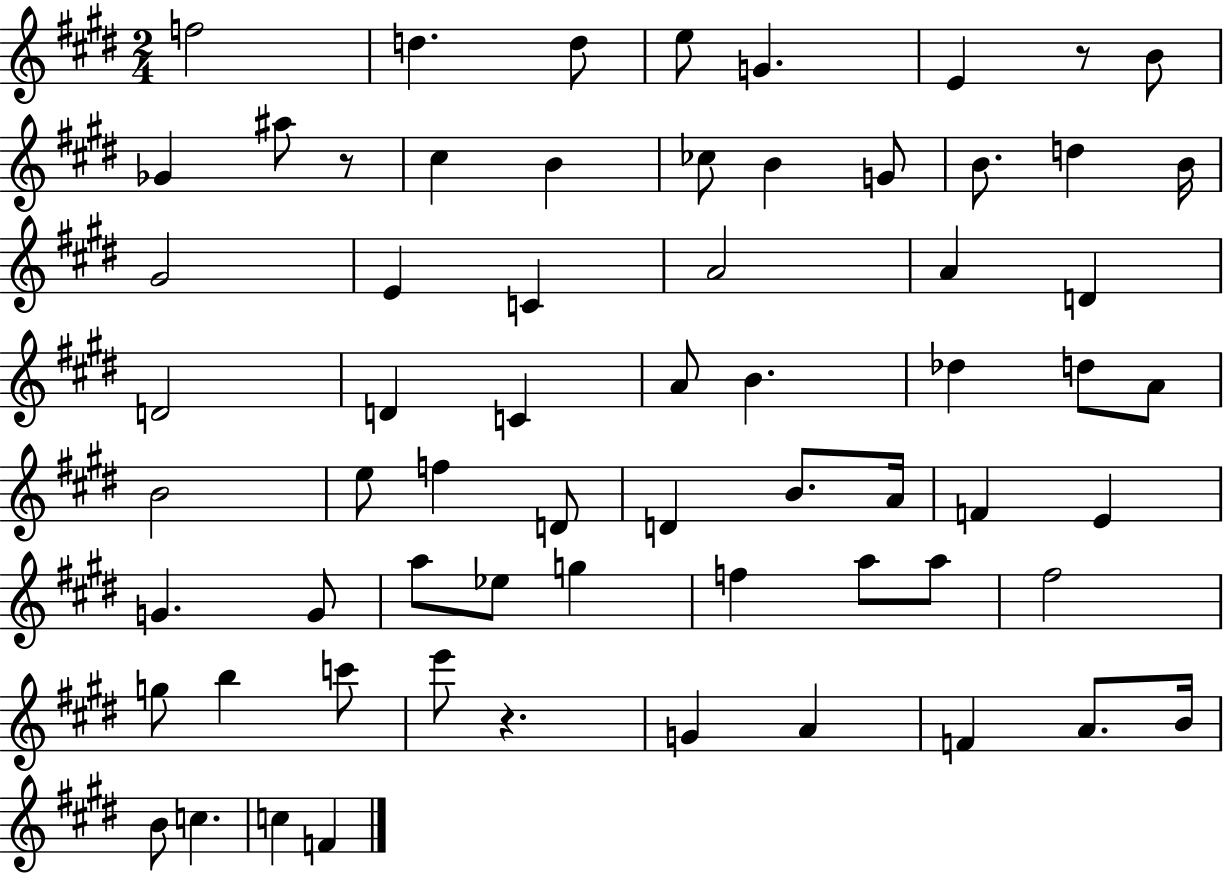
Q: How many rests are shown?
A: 3